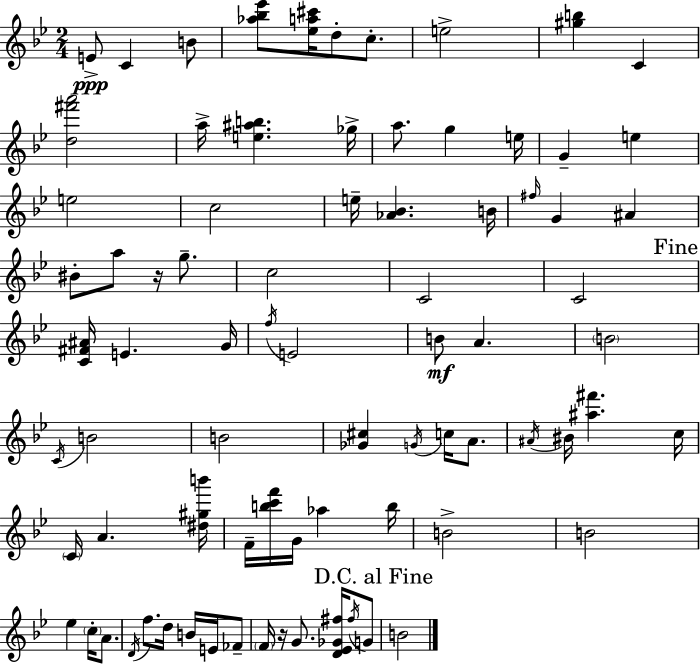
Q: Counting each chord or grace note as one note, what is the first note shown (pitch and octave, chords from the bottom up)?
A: E4